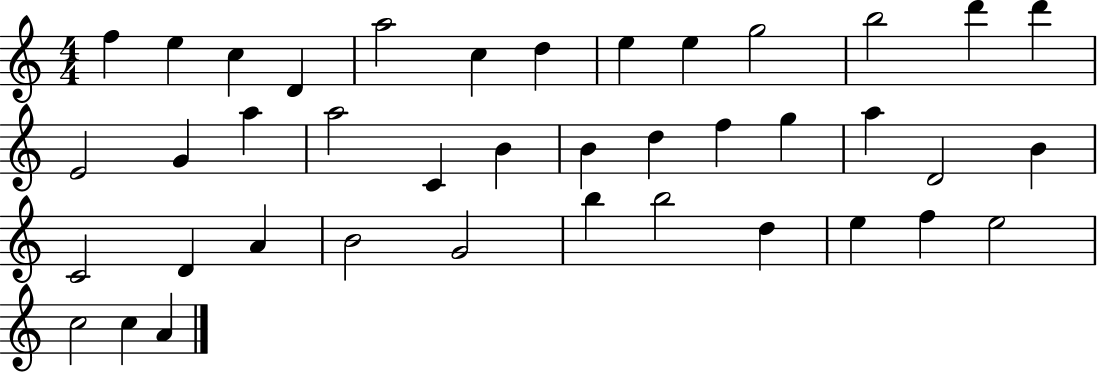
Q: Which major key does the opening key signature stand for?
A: C major